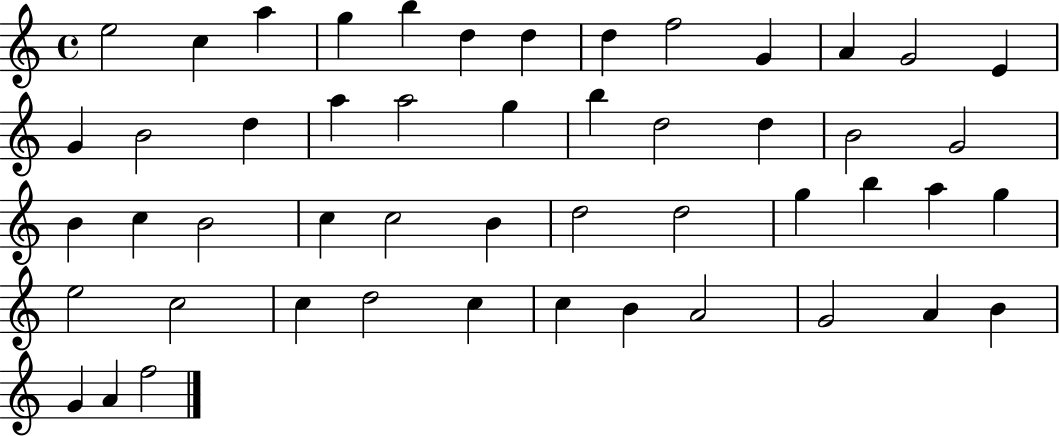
{
  \clef treble
  \time 4/4
  \defaultTimeSignature
  \key c \major
  e''2 c''4 a''4 | g''4 b''4 d''4 d''4 | d''4 f''2 g'4 | a'4 g'2 e'4 | \break g'4 b'2 d''4 | a''4 a''2 g''4 | b''4 d''2 d''4 | b'2 g'2 | \break b'4 c''4 b'2 | c''4 c''2 b'4 | d''2 d''2 | g''4 b''4 a''4 g''4 | \break e''2 c''2 | c''4 d''2 c''4 | c''4 b'4 a'2 | g'2 a'4 b'4 | \break g'4 a'4 f''2 | \bar "|."
}